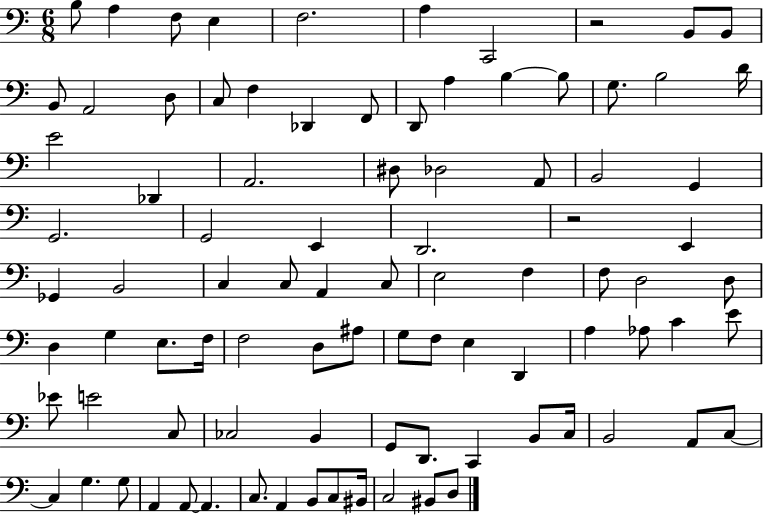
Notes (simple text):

B3/e A3/q F3/e E3/q F3/h. A3/q C2/h R/h B2/e B2/e B2/e A2/h D3/e C3/e F3/q Db2/q F2/e D2/e A3/q B3/q B3/e G3/e. B3/h D4/s E4/h Db2/q A2/h. D#3/e Db3/h A2/e B2/h G2/q G2/h. G2/h E2/q D2/h. R/h E2/q Gb2/q B2/h C3/q C3/e A2/q C3/e E3/h F3/q F3/e D3/h D3/e D3/q G3/q E3/e. F3/s F3/h D3/e A#3/e G3/e F3/e E3/q D2/q A3/q Ab3/e C4/q E4/e Eb4/e E4/h C3/e Cb3/h B2/q G2/e D2/e. C2/q B2/e C3/s B2/h A2/e C3/e C3/q G3/q. G3/e A2/q A2/e A2/q. C3/e. A2/q B2/e C3/e B#2/s C3/h B#2/e D3/e